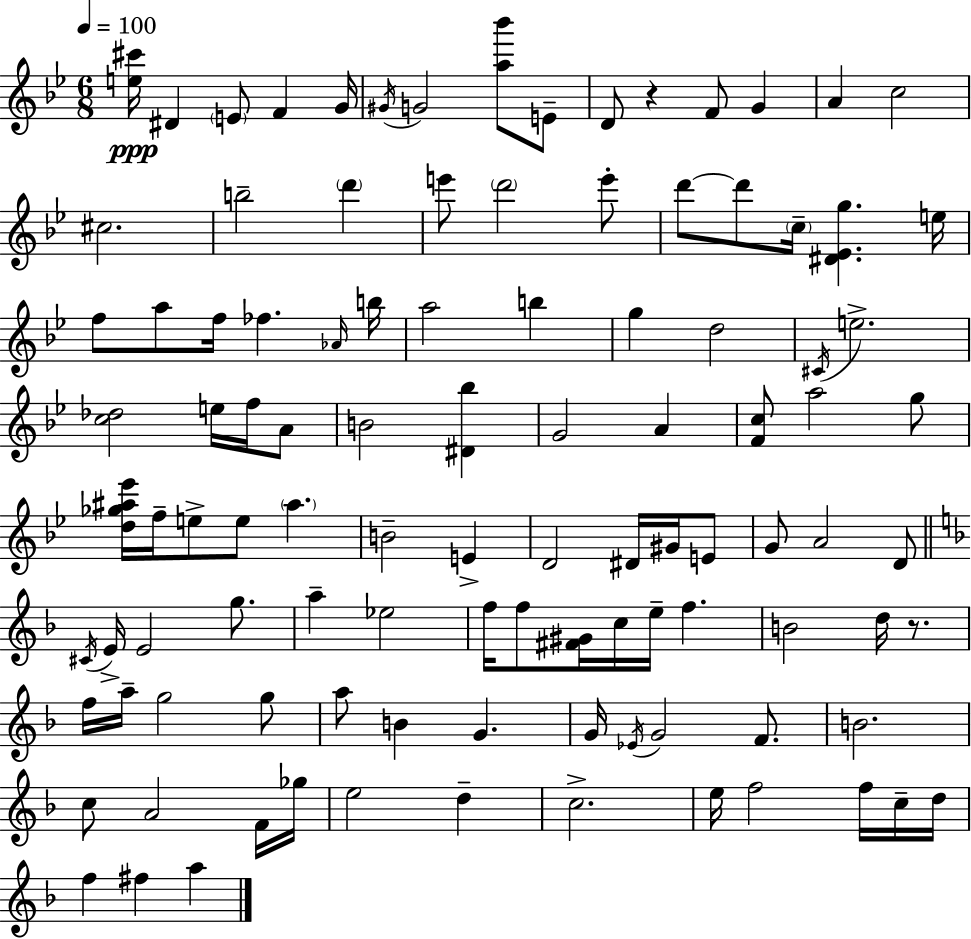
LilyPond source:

{
  \clef treble
  \numericTimeSignature
  \time 6/8
  \key bes \major
  \tempo 4 = 100
  <e'' cis'''>16\ppp dis'4 \parenthesize e'8 f'4 g'16 | \acciaccatura { gis'16 } g'2 <a'' bes'''>8 e'8-- | d'8 r4 f'8 g'4 | a'4 c''2 | \break cis''2. | b''2-- \parenthesize d'''4 | e'''8 \parenthesize d'''2 e'''8-. | d'''8~ d'''8 \parenthesize c''16-- <dis' ees' g''>4. e''16 | \break f''8 a''8 f''16 fes''4. \grace { aes'16 } b''16 | a''2 b''4 | g''4 d''2 | \acciaccatura { cis'16 } e''2.-> | \break <c'' des''>2 e''16 f''16 a'8 | b'2 <dis' bes''>4 | g'2 a'4 | <f' c''>8 a''2 g''8 | \break <d'' ges'' ais'' ees'''>16 f''16-- e''8-> e''8 \parenthesize ais''4. | b'2-- e'4-> | d'2 dis'16 gis'16 e'8 | g'8 a'2 d'8 | \break \bar "||" \break \key d \minor \acciaccatura { cis'16 } e'16-> e'2 g''8. | a''4-- ees''2 | f''16 f''8 <fis' gis'>16 c''16 e''16-- f''4. | b'2 d''16 r8. | \break f''16 a''16-- g''2 g''8 | a''8 b'4 g'4. | g'16 \acciaccatura { ees'16 } g'2 f'8. | b'2. | \break c''8 a'2 f'16 ges''16 | e''2 d''4-- | c''2.-> | e''16 f''2 f''16 c''16-- d''16 | \break f''4 fis''4 a''4 | \bar "|."
}